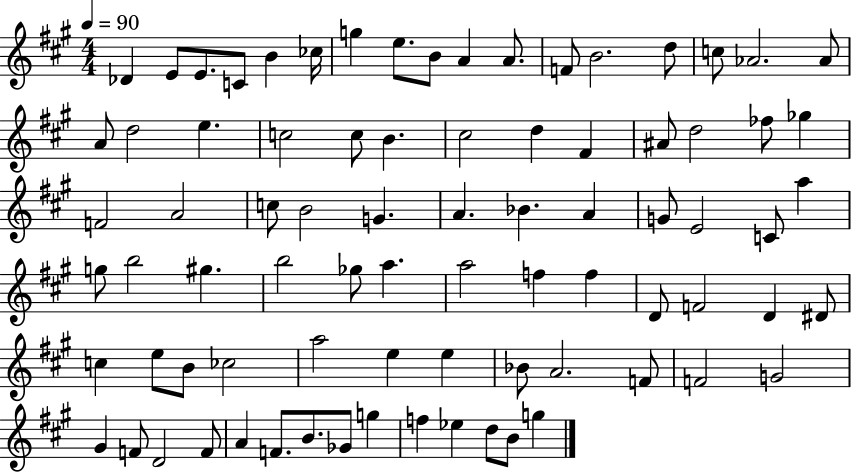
X:1
T:
M:4/4
L:1/8
Q:1/4=90
K:A
_D2 E E3/2 =C B2 _c/2 | =g2 e3/2 B A2 A3/2 | =F B6 d | =c _A6 _A |
A d4 e3 | =c4 =c B3 | c4 d2 F2 | ^A d4 _f _g2 |
=F4 A4 | =c B4 =G3 | A3 _B3 A2 | =G E4 =C a2 |
=g b4 ^g3 | b4 _g a3 | a4 =f2 =f2 | D =F4 D2 ^D |
=c2 e B _c4 | a4 e2 e2 | _B A6 =F | =F4 =G4 |
G2 =F D4 =F | A2 =F3/2 B3/2 _G =g2 | =f2 _e2 d B =g2 |]